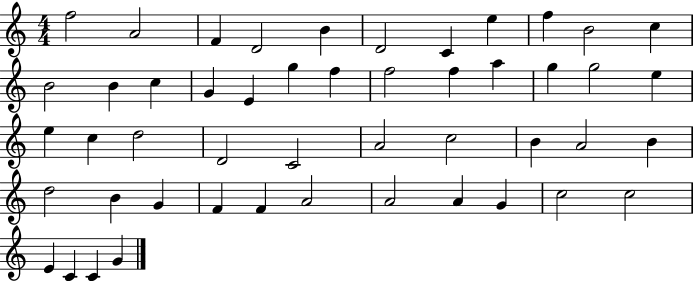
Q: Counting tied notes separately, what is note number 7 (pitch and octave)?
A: C4